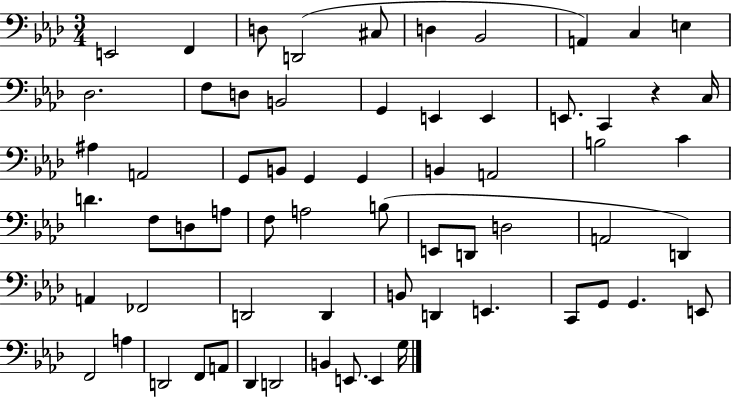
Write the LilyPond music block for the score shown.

{
  \clef bass
  \numericTimeSignature
  \time 3/4
  \key aes \major
  e,2 f,4 | d8 d,2( cis8 | d4 bes,2 | a,4) c4 e4 | \break des2. | f8 d8 b,2 | g,4 e,4 e,4 | e,8. c,4 r4 c16 | \break ais4 a,2 | g,8 b,8 g,4 g,4 | b,4 a,2 | b2 c'4 | \break d'4. f8 d8 a8 | f8 a2 b8( | e,8 d,8 d2 | a,2 d,4) | \break a,4 fes,2 | d,2 d,4 | b,8 d,4 e,4. | c,8 g,8 g,4. e,8 | \break f,2 a4 | d,2 f,8 a,8 | des,4 d,2 | b,4 e,8. e,4 g16 | \break \bar "|."
}